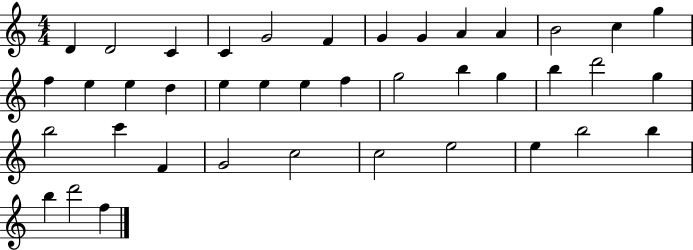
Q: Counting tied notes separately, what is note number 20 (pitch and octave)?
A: E5